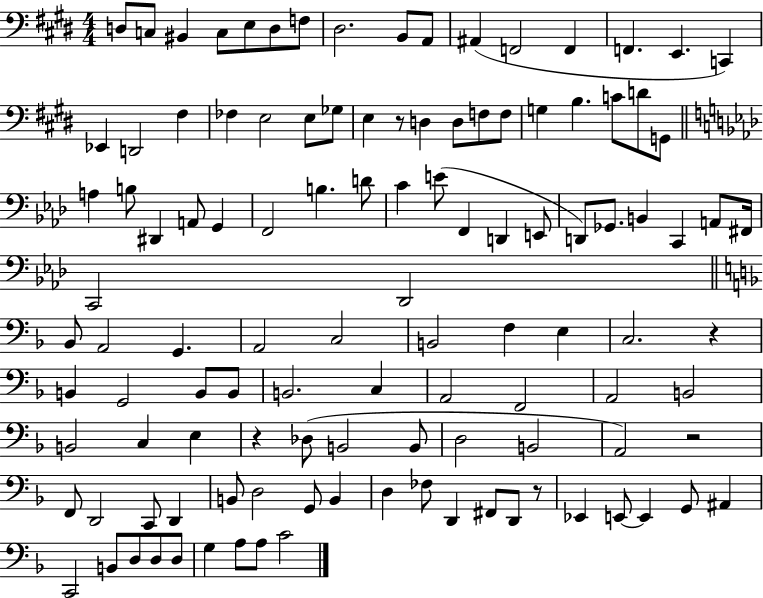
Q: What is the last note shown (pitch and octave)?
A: C4